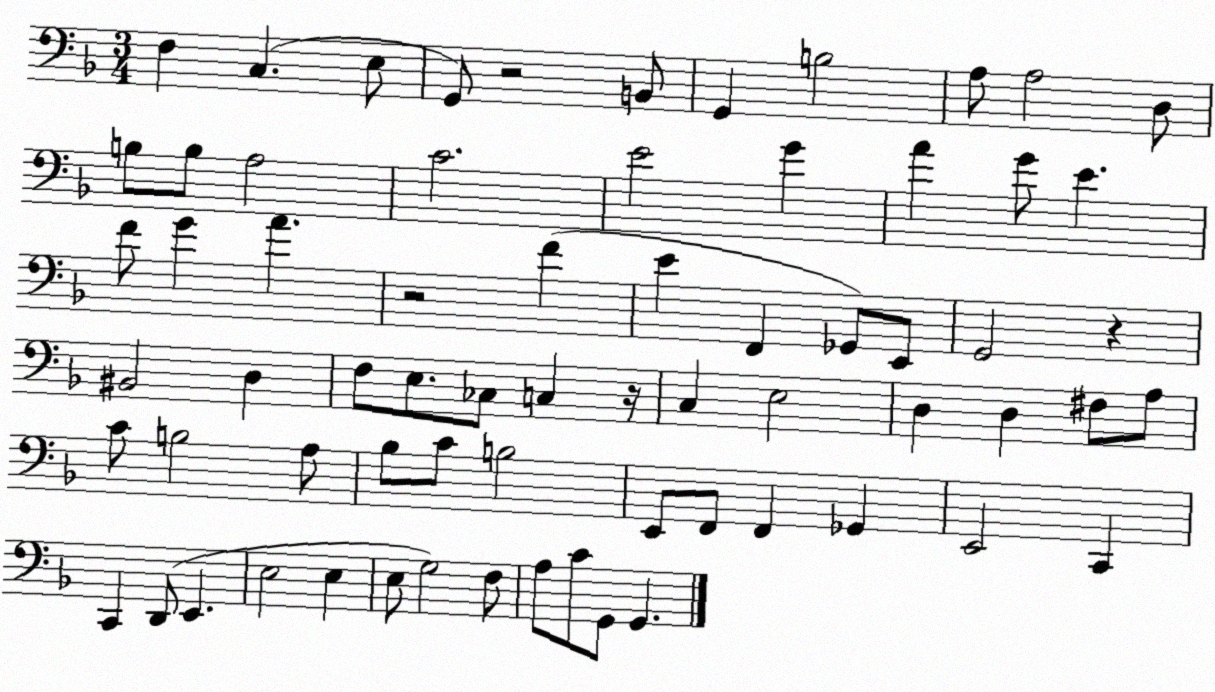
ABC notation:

X:1
T:
M:3/4
L:1/8
K:F clef=bass
F,2 (C,3 E, | G,,) z4 =B,, | G,,2 =B,4 | A, A,4 D, |
=B, =B, A,4 | C6 | E4 G2 | A2 G E3 |
F G2 A3 | z4 (F2 | E2 F,,2 _G,,) E,, | G,,4 z2 |
^B,,4 D,2 | F, E,3/2 _C, =C,2 z/2 | C,2 E,4 | D,2 D,2 ^F, A, |
C =B,4 A, | B, C =B,4 | E,, F,, F,,2 _G,,2 | E,,4 C,,2 |
C,,2 (D,, E,,3 | E,4 E,2 | E, G,4) F, | A, C G,, G,,3 |]